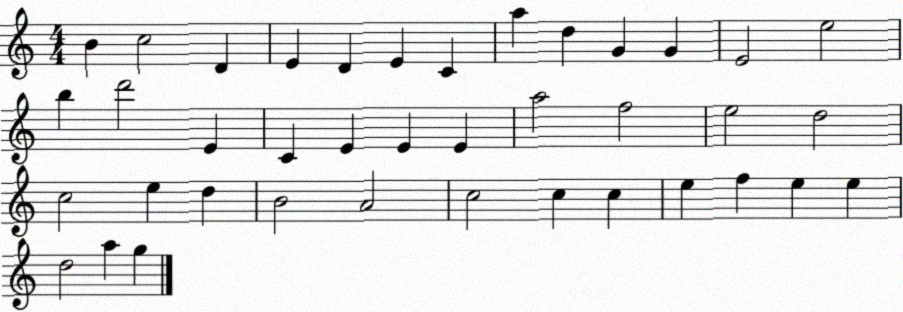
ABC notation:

X:1
T:
M:4/4
L:1/8
K:C
B2 c4 D2 | E2 D2 E2 C2 | a2 d2 G2 G2 | E4 e4 |
b2 d'4 E2 | C2 E2 E2 E2 | a4 f4 | e4 d4 |
c4 e2 d2 | B4 A4 | c4 c2 c2 | e2 f2 e2 e2 |
d4 a2 g2 |]